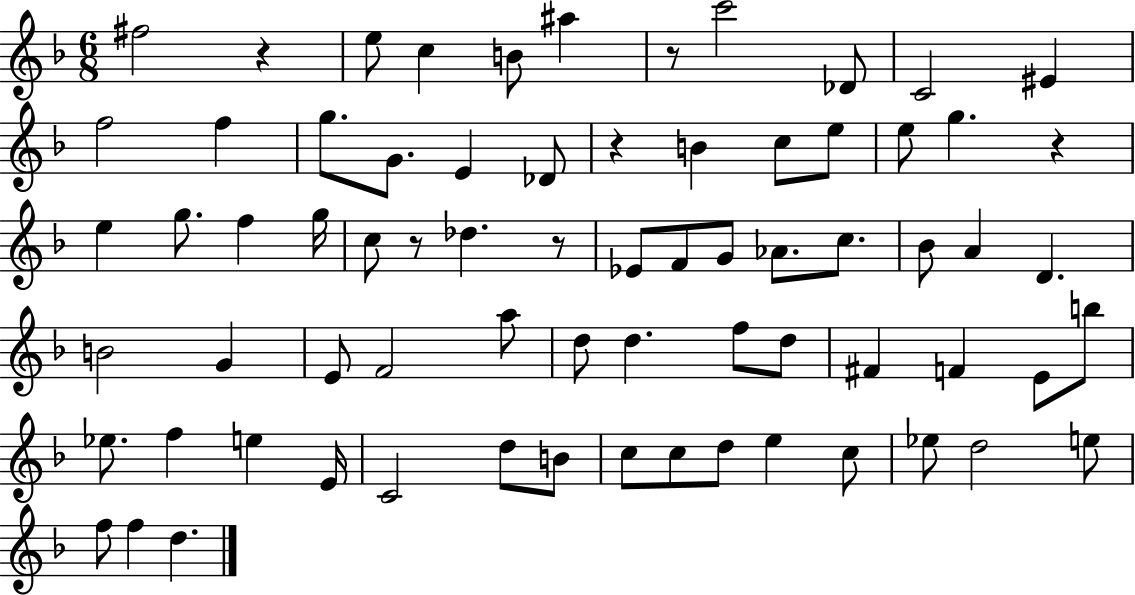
X:1
T:
M:6/8
L:1/8
K:F
^f4 z2 | e c2 =B ^a2 | z c'4 _D | C4 ^E2 |
f4 f2 | g3/2 G3/2 E2 _D | z2 =B2 c e | e g3 z2 |
e2 g3/2 f2 g/2 | c z _d3 z | _E F G _A3/2 c3/2 | B A2 D3 |
=B4 G2 | E F4 a | d d3 f d | ^F2 =F2 E =b |
_e3/2 f2 =e2 =E/2 | C4 d =B | c c d e2 c | _e d4 =e |
f f2 d3 |]